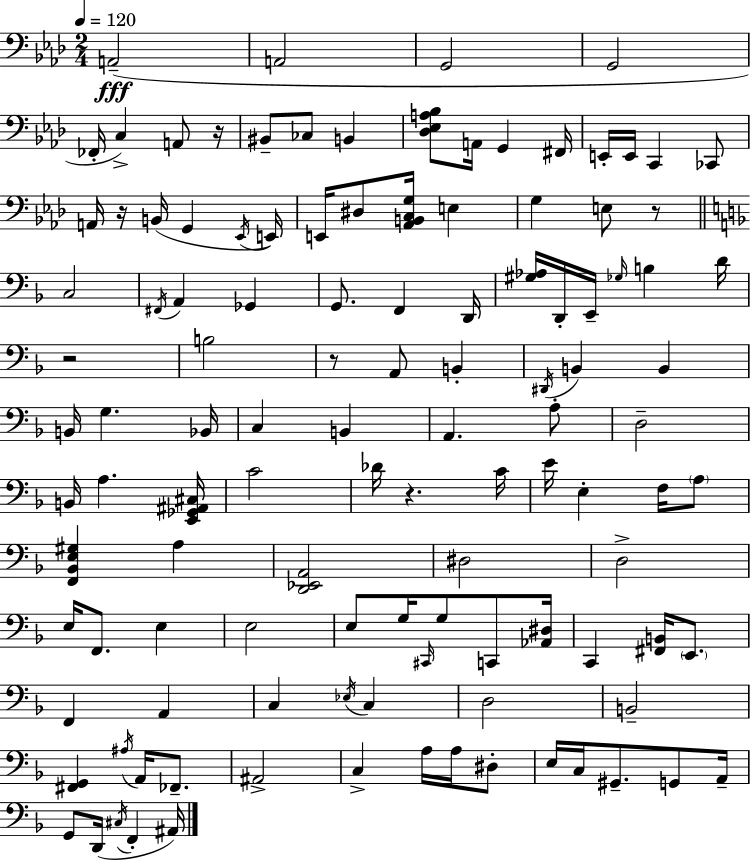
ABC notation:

X:1
T:
M:2/4
L:1/8
Q:1/4=120
K:Fm clef=bass
(!fff!!tenuto!=A,,4 | =A,,4 | G,,4 | G,,4 |
._F,,/2 !accent!C,2) =A,, z/2 | !tenuto!^B,, _C, =B,,2 | [D,E,=A,B,] =A,,/2 G,,2 ^F,,/2 | .=E,,/2 =E,,/2 C,,2 _C,, |
=A,,/2 z/2 (=B,,/2 G,,2 {/E,,/2} =E,,/2) | =E,,/2 ^D, [A,,=B,,C,G,]/2 =E,2 | G,2 =E, z ||
K:Dm clef=bass
C,4 | {/^F,,/2} A,,2 _G,,2 | G,,3/2 F,,2 D,,/2 | [^G,_A,]/2 .D,,/2 !tenuto!E,,/2 {_G,/2} =B,2 D/2 |
z4 | =B,4 | z A,, .=B,,2 | {/^D,,/2} =B,,2 =B,,2 |
=B,,/2 G,3 _B,,/2 | C,2 =B,,2 | A,,3 .A, | !tenuto!D,4 |
=B,,/2 A,3 [E,,_G,,^A,,^C,]/2 | C4 | _D/2 z3 C/2 | E/2 .E,2 F,/2 A, |
[F,,B,,E,^G,]2 A,2 | [D,,_E,,A,,]4 | ^D,4 | !accent!D,4 |
E,/2 F,,3/2 E,2 | E,4 | E, G,/2 {^C,,/2} G, =C,, [_A,,^D,]/2 | C,,2 [^F,,=B,,]/2 E,,3/2 |
F,,2 A,,2 | C,2 {/_E,/2} C,2 | D,4 | !tenuto!=B,,4 |
[^F,,G,,]2 {/^A,/2} =A,,/2 !tenuto!_F,,3/2 | !accent!^A,,4 | !accent!C,2 A,/2 A,/2 .^D, | E,/2 C,/2 !tenuto!^G,,3/2 =G,, !tenuto!A,,/2 |
G,, (D,,/2 {/^C,/2} .F,,2 ^A,,/2) |]